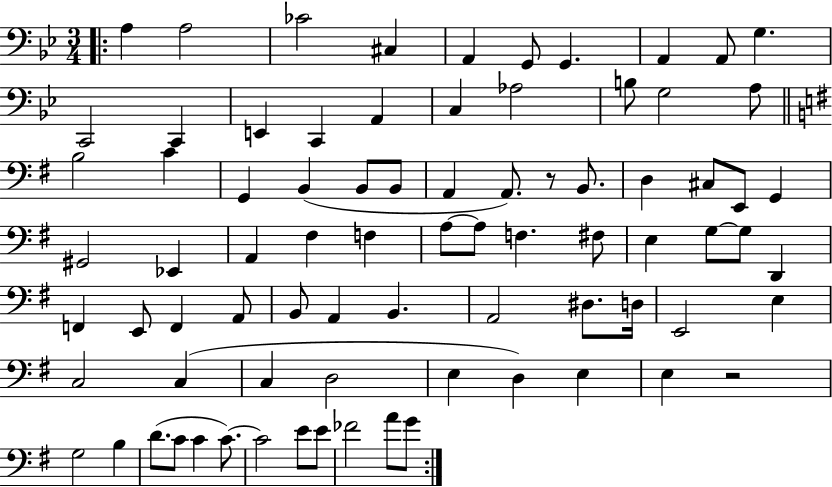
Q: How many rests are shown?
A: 2